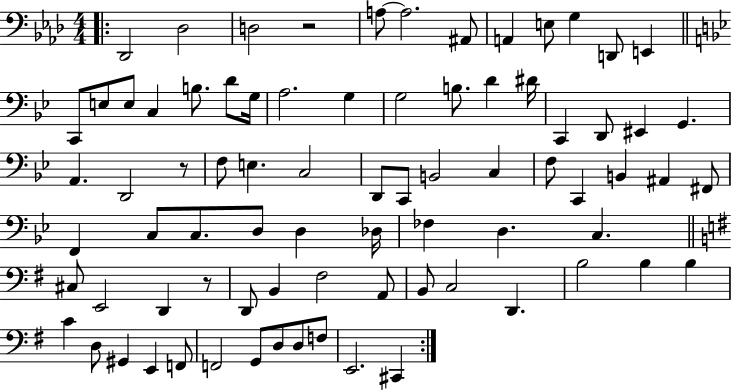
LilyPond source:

{
  \clef bass
  \numericTimeSignature
  \time 4/4
  \key aes \major
  \repeat volta 2 { \bar ".|:" des,2 des2 | d2 r2 | a8~ a2. ais,8 | a,4 e8 g4 d,8 e,4 | \break \bar "||" \break \key g \minor c,8 e8 e8 c4 b8. d'8 g16 | a2. g4 | g2 b8. d'4 dis'16 | c,4 d,8 eis,4 g,4. | \break a,4. d,2 r8 | f8 e4. c2 | d,8 c,8 b,2 c4 | f8 c,4 b,4 ais,4 fis,8 | \break f,4 c8 c8. d8 d4 des16 | fes4 d4. c4. | \bar "||" \break \key e \minor cis8 e,2 d,4 r8 | d,8 b,4 fis2 a,8 | b,8 c2 d,4. | b2 b4 b4 | \break c'4 d8 gis,4 e,4 f,8 | f,2 g,8 d8 d8 f8 | e,2. cis,4 | }
}